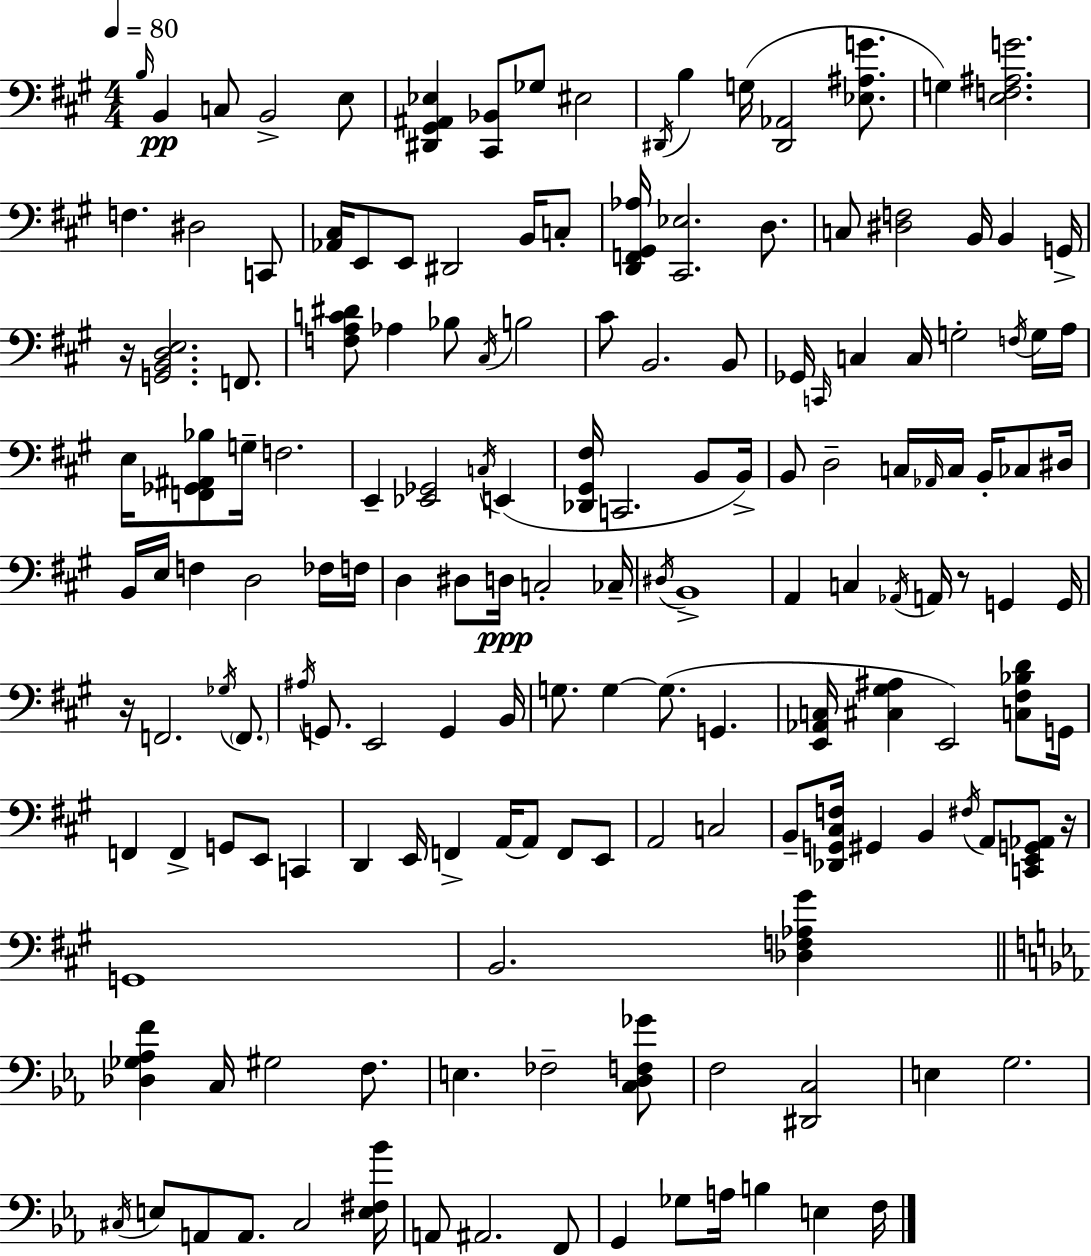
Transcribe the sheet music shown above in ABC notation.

X:1
T:
M:4/4
L:1/8
Q:1/4=80
K:A clef=bass
{B,/2} !pp!B,,2 =C, !accent!B,,4 E, | [^D,,G,,^A,,_E,]2 [C,,_B,,] _G, ^E,4 | {/^D,,/2} B,2 (=G,/2 [^D,,_A,,]4 [_E,^A,=G]3/2 | =G,2) [E,=F,^A,=G]6 |
=F,3 ^D,4 =C,, | [_A,,C,]/2 E,, E,, ^D,,4 B,,/2 .=C, | [D,,=F,,G,,_A,]/2 [C,,_E,]6 D,3/2 | =C, [^D,=F,]4 B,,/2 B,,2 !accent!=G,,/2 |
z/2 [=G,,B,,D,E,]6 =F,,3/2 | [=F,A,=C^D] _A,2 _B, {/^C,/2} =B,4 | C B,,6 B,, | _G,,/2 {=C,,/2} =C,2 =C,/2 .=G,4 {/=F,/2} =G,/2 A,/2 |
E,/2 [=F,,_G,,^A,,_B,] !tenuto!=G,/2 =F,6 | !tenuto!E,,2 [_E,,_G,,]4 {/=C,/2} (=E,,2 | [_D,,G,,F,]/2 =C,,6 B,, !accent!B,,/2) | B,, !tenuto!D,4 =C,/2 {_A,,/2} =C,/2 .B,,/2 _C, ^D,/2 |
B,,/2 E,/2 =F,2 D,4 _F,/2 =F,/2 | D,2 ^D, !ppp!=D,/2 .=C,4 !tenuto!_C,/2 | {/^D,/2} !accent!B,,8 | A,,2 =C,2 {/_A,,/2} =A,,/2 z =G,,2 =G,,/2 |
z/2 =F,,6 {/_G,/2} =F,,3/2 | {/^A,/2} =G,,3/2 E,,4 =G,,2 B,,/2 | =G,3/2 =G,2- (=G,3/2 =G,,3 | [E,,_A,,=C,]/2 [^C,G,^A,]2 E,,4) [=C,F,_B,D] =G,,/2 |
=F,,2 !accent!=F,,2 =G,, E,, =C,,2 | D,,2 E,,/2 !accent!=F,,2 A,,/2- A,, =F,, E,, | A,,4 =C,4 | !tenuto!B,, [_D,,=G,,C,=F,]/2 ^G,,2 B,,2 {/^F,/2} A,, [=C,,E,,=G,,_A,,] z/2 |
=G,,8 | B,,6 [_D,=F,_A,G]2 ||
K:Eb clef=bass
[_D,_G,A,F]2 C,/2 ^G,4 F,3/2 | =E,3 !tenuto!_F,4 [C,D,=F,_G] | F,4 [^D,,C,]4 | =E,2 G,6 |
{/^C,/2} =E, =A,, =A,,3/2 ^C,4 [=E,^F,B]/2 | =A,, ^A,,6 F,, | G,,2 _G, =A,/2 =B,2 =E,2 F,/2 |]